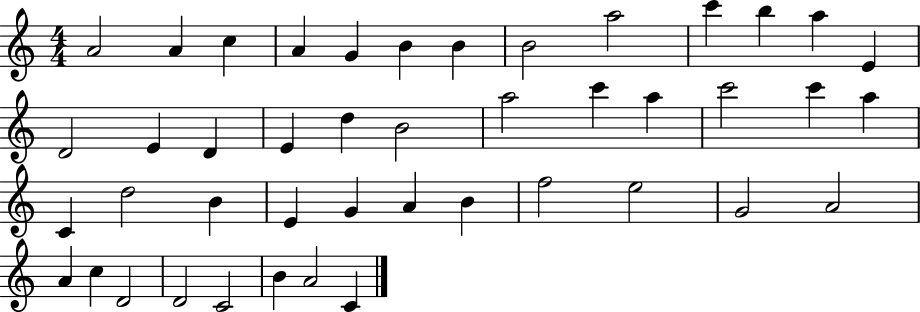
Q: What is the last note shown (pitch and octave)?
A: C4